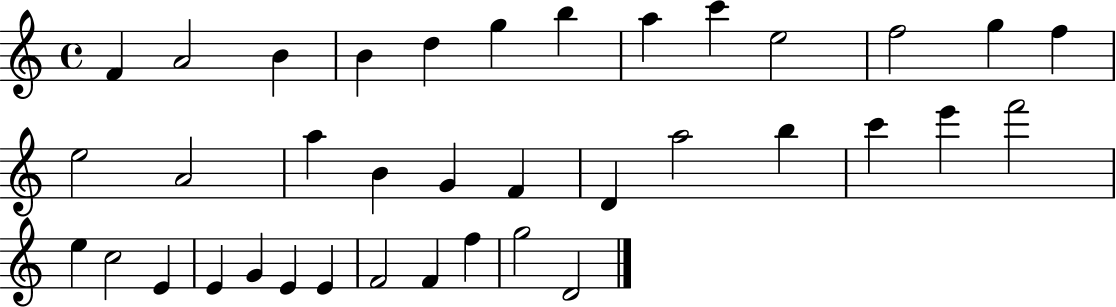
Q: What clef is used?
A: treble